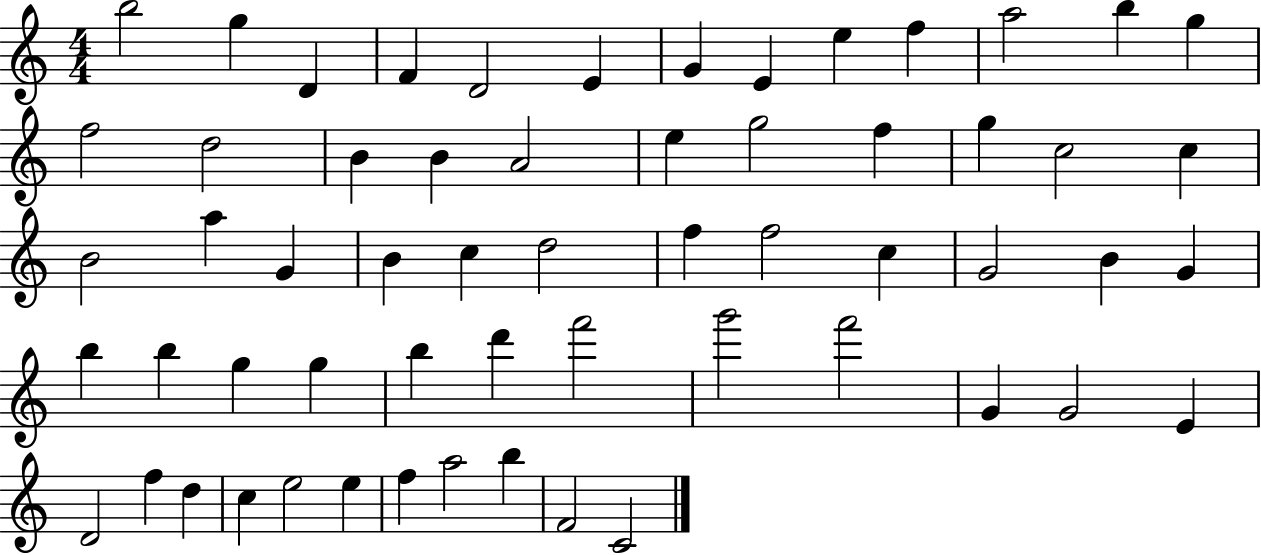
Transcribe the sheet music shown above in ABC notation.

X:1
T:
M:4/4
L:1/8
K:C
b4 g2 D2 | F2 D4 E2 | G2 E2 e2 f2 | a4 b2 g2 |
f4 d4 | B2 B2 A4 | e2 g4 f2 | g2 c4 c2 |
B4 a2 G2 | B2 c2 d4 | f2 f4 c2 | G4 B2 G2 |
b2 b2 g2 g2 | b2 d'2 f'4 | g'4 f'4 | G2 G4 E2 |
D4 f2 d2 | c2 e4 e2 | f2 a4 b2 | F4 C4 |]